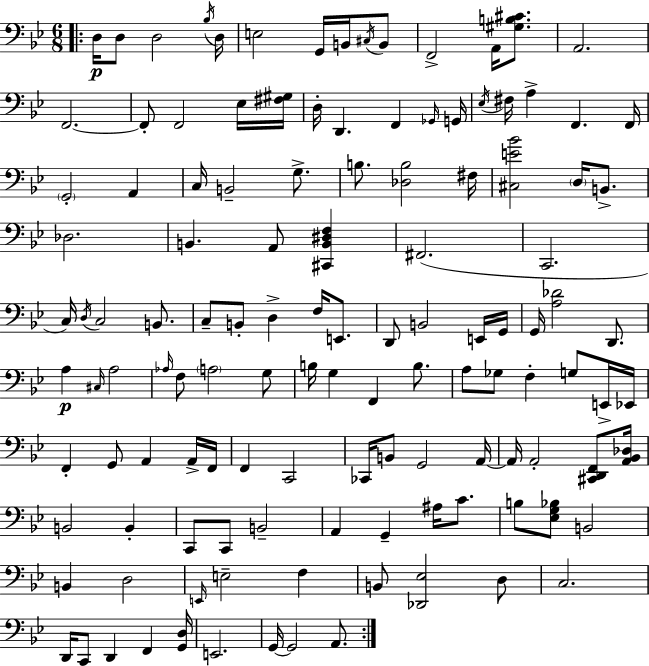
D3/s D3/e D3/h {Bb3/s} D3/s E3/h G2/s B2/s {C#3/s} B2/e F2/h A2/s [G#3,B3,C#4]/e. A2/h. F2/h. F2/e F2/h Eb3/s [F#3,G#3]/s D3/s D2/q. F2/q {Gb2/s} G2/s {Eb3/s} F#3/s A3/q F2/q. F2/s G2/h A2/q C3/s B2/h G3/e. B3/e. [Db3,B3]/h F#3/s [C#3,E4,Bb4]/h D3/s B2/e. Db3/h. B2/q. A2/e [C#2,B2,D#3,F3]/q F#2/h. C2/h. C3/s {D3/s} C3/h B2/e. C3/e B2/e D3/q F3/s E2/e. D2/e B2/h E2/s G2/s G2/s [A3,Db4]/h D2/e. A3/q {C#3/s} A3/h {Ab3/s} F3/e A3/h G3/e B3/s G3/q F2/q B3/e. A3/e Gb3/e F3/q G3/e E2/s Eb2/s F2/q G2/e A2/q A2/s F2/s F2/q C2/h Cb2/s B2/e G2/h A2/s A2/s A2/h [C#2,D2,F2]/e [A2,Bb2,Db3]/s B2/h B2/q C2/e C2/e B2/h A2/q G2/q A#3/s C4/e. B3/e [Eb3,G3,Bb3]/e B2/h B2/q D3/h {E2/s} E3/h F3/q B2/e [Db2,Eb3]/h D3/e C3/h. D2/s C2/e D2/q F2/q [G2,D3]/s E2/h. G2/s G2/h A2/e.